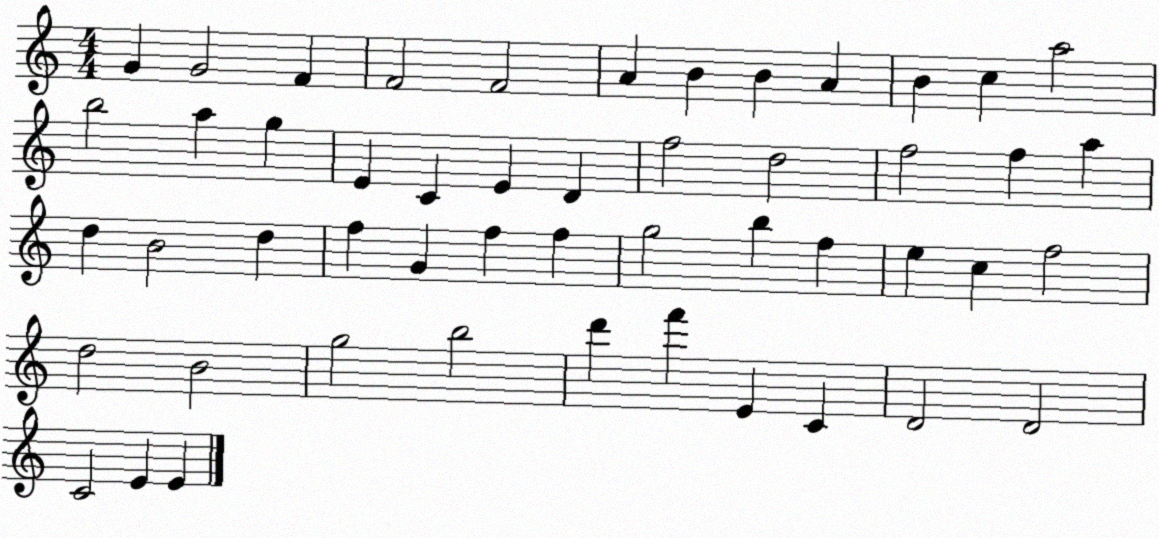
X:1
T:
M:4/4
L:1/8
K:C
G2 G4 F2 | F4 F4 | A2 B2 B2 A2 | B2 c2 a4 |
b4 a2 g2 | E2 C2 E2 D2 | f4 d4 | f4 f2 a2 |
d2 B4 d2 | f2 G2 f2 f2 | g4 b2 f2 | e2 c2 f4 |
d4 B4 | g4 b4 | d'2 f'2 E2 C2 | D4 D4 |
C4 E2 E2 |]